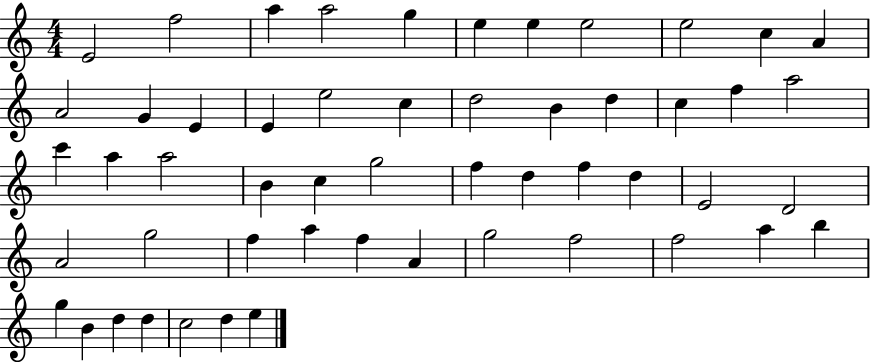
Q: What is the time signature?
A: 4/4